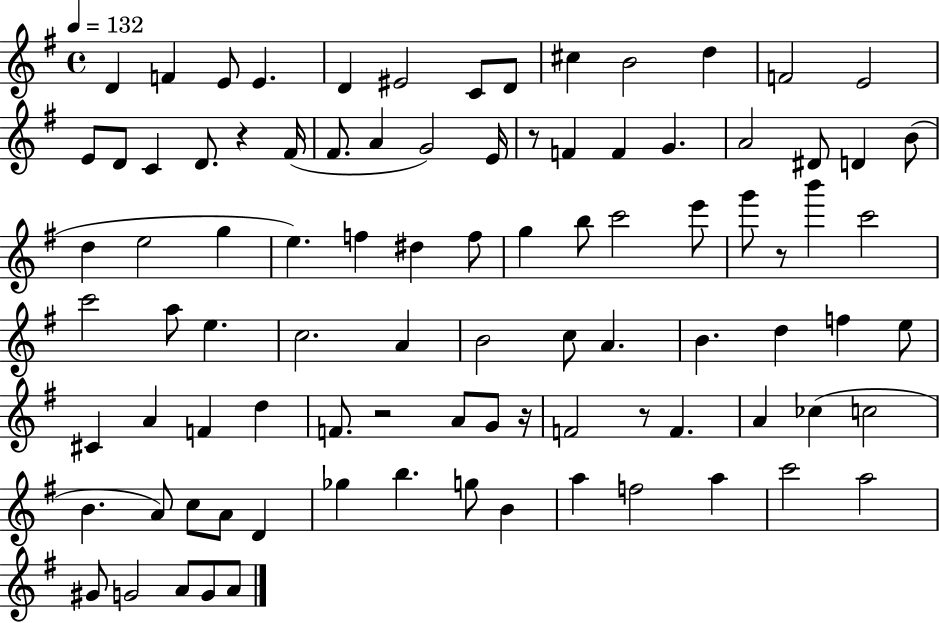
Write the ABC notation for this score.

X:1
T:
M:C
L:1/8
Q:1/4=132
K:G
D2 =F2 E E3 | D2 ^E4 C D | ^c2 B4 d2 | =F4 E4 |
E D C2 D3/2 z2 (F/2 | F3/2 A2 G4) E/2 | z =F2 =F2 G3 | A4 ^D =D2 (B |
d2 e4 g2 | e3) =f2 ^d2 =f | g2 b c'4 e' | g' z b'2 c'4 |
c'4 a e3 | c6 A2 | B4 c A3 | B3 d2 =f2 e |
^C2 A2 =F2 d2 | =F3/2 z4 A G z/2 | =F4 z =F3 | A2 (_c2 =c4 |
B3 A) c A D2 | _g2 b3 =g B2 | a2 =f4 a2 | c'4 a4 |
^G =G4 A =G A |]